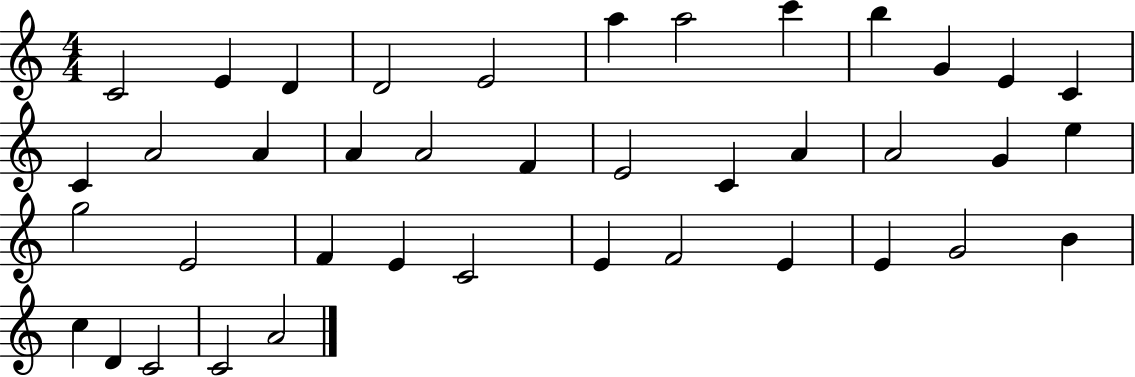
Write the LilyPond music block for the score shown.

{
  \clef treble
  \numericTimeSignature
  \time 4/4
  \key c \major
  c'2 e'4 d'4 | d'2 e'2 | a''4 a''2 c'''4 | b''4 g'4 e'4 c'4 | \break c'4 a'2 a'4 | a'4 a'2 f'4 | e'2 c'4 a'4 | a'2 g'4 e''4 | \break g''2 e'2 | f'4 e'4 c'2 | e'4 f'2 e'4 | e'4 g'2 b'4 | \break c''4 d'4 c'2 | c'2 a'2 | \bar "|."
}